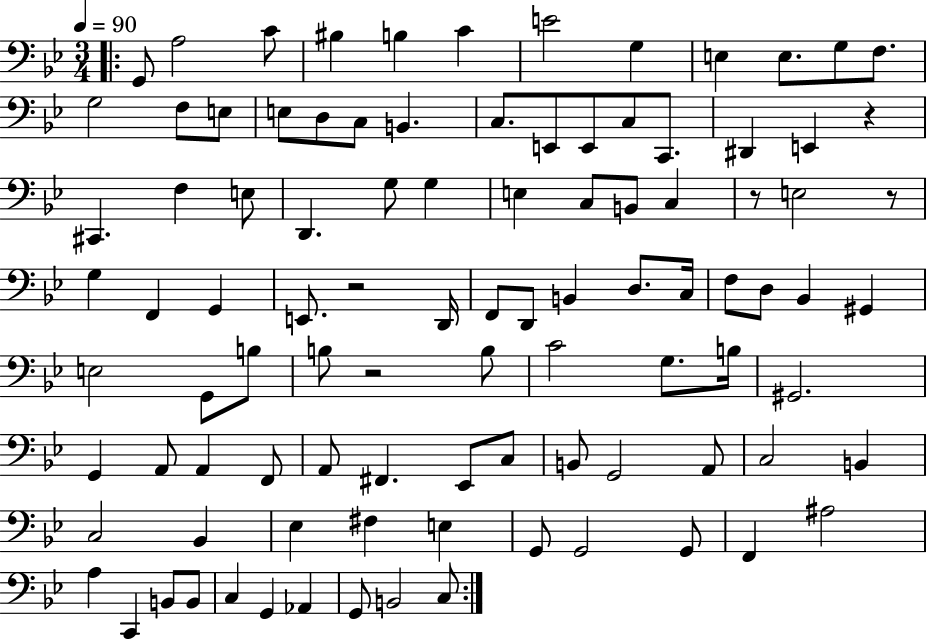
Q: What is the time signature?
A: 3/4